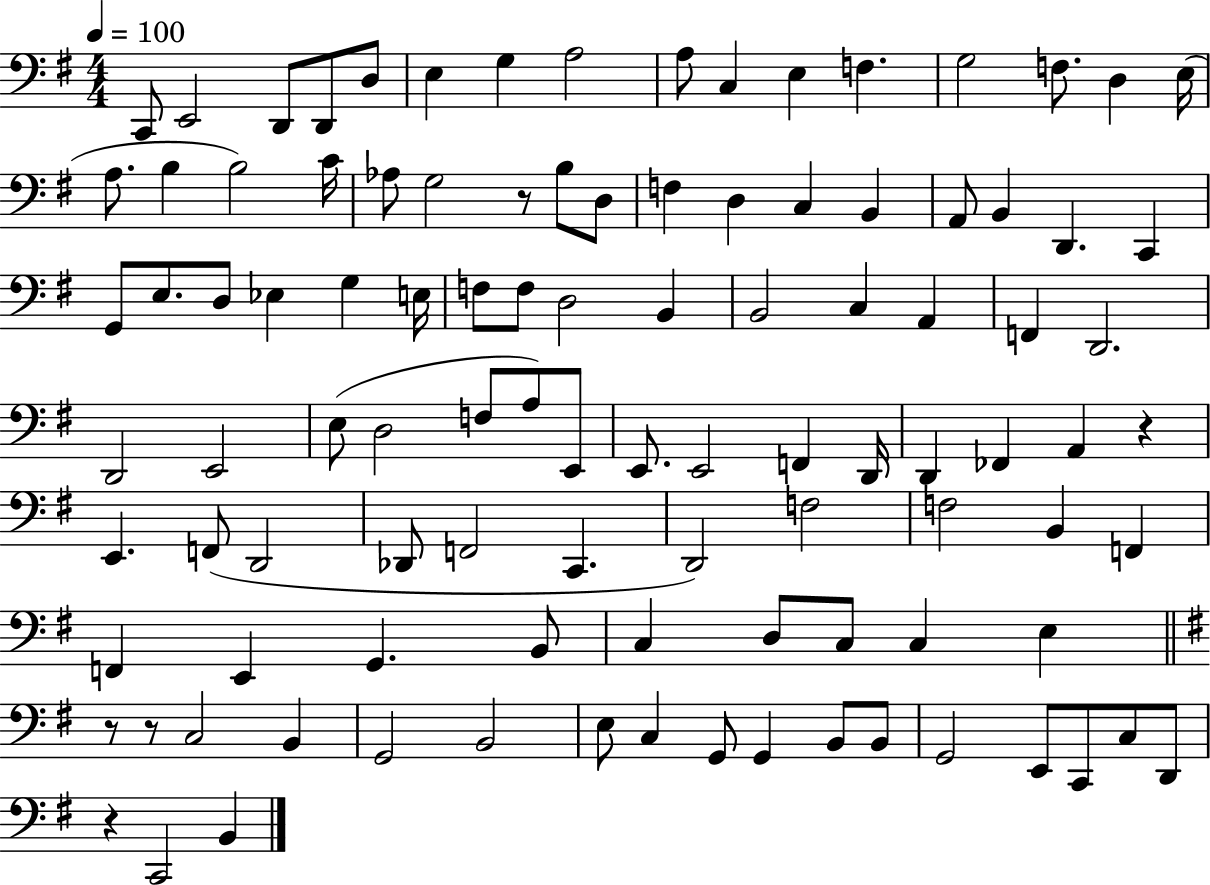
C2/e E2/h D2/e D2/e D3/e E3/q G3/q A3/h A3/e C3/q E3/q F3/q. G3/h F3/e. D3/q E3/s A3/e. B3/q B3/h C4/s Ab3/e G3/h R/e B3/e D3/e F3/q D3/q C3/q B2/q A2/e B2/q D2/q. C2/q G2/e E3/e. D3/e Eb3/q G3/q E3/s F3/e F3/e D3/h B2/q B2/h C3/q A2/q F2/q D2/h. D2/h E2/h E3/e D3/h F3/e A3/e E2/e E2/e. E2/h F2/q D2/s D2/q Fb2/q A2/q R/q E2/q. F2/e D2/h Db2/e F2/h C2/q. D2/h F3/h F3/h B2/q F2/q F2/q E2/q G2/q. B2/e C3/q D3/e C3/e C3/q E3/q R/e R/e C3/h B2/q G2/h B2/h E3/e C3/q G2/e G2/q B2/e B2/e G2/h E2/e C2/e C3/e D2/e R/q C2/h B2/q